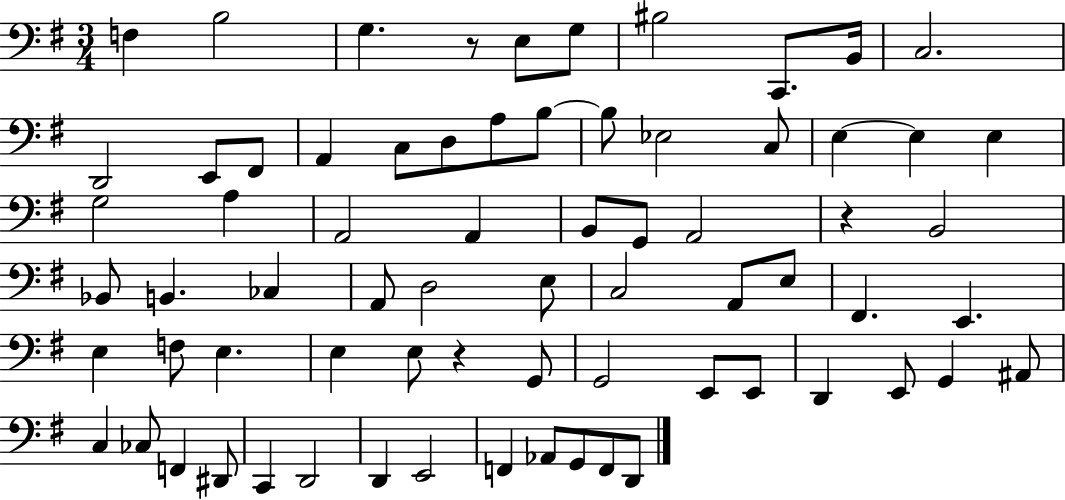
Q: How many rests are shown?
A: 3